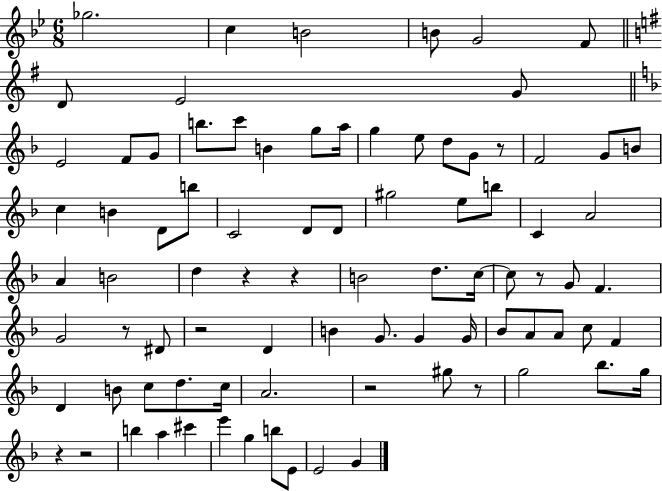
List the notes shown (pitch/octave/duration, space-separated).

Gb5/h. C5/q B4/h B4/e G4/h F4/e D4/e E4/h G4/e E4/h F4/e G4/e B5/e. C6/e B4/q G5/e A5/s G5/q E5/e D5/e G4/e R/e F4/h G4/e B4/e C5/q B4/q D4/e B5/e C4/h D4/e D4/e G#5/h E5/e B5/e C4/q A4/h A4/q B4/h D5/q R/q R/q B4/h D5/e. C5/s C5/e R/e G4/e F4/q. G4/h R/e D#4/e R/h D4/q B4/q G4/e. G4/q G4/s Bb4/e A4/e A4/e C5/e F4/q D4/q B4/e C5/e D5/e. C5/s A4/h. R/h G#5/e R/e G5/h Bb5/e. G5/s R/q R/h B5/q A5/q C#6/q E6/q G5/q B5/e E4/e E4/h G4/q